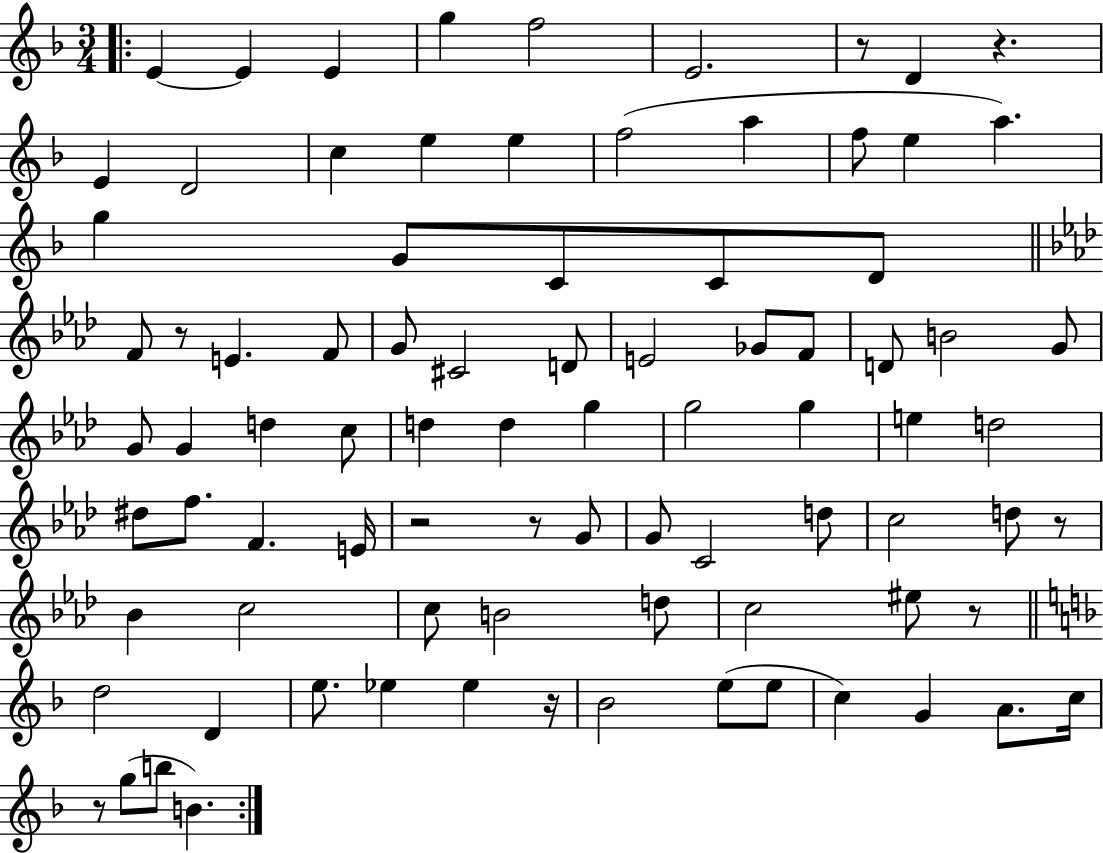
{
  \clef treble
  \numericTimeSignature
  \time 3/4
  \key f \major
  \repeat volta 2 { \bar ".|:" e'4~ e'4 e'4 | g''4 f''2 | e'2. | r8 d'4 r4. | \break e'4 d'2 | c''4 e''4 e''4 | f''2( a''4 | f''8 e''4 a''4.) | \break g''4 g'8 c'8 c'8 d'8 | \bar "||" \break \key aes \major f'8 r8 e'4. f'8 | g'8 cis'2 d'8 | e'2 ges'8 f'8 | d'8 b'2 g'8 | \break g'8 g'4 d''4 c''8 | d''4 d''4 g''4 | g''2 g''4 | e''4 d''2 | \break dis''8 f''8. f'4. e'16 | r2 r8 g'8 | g'8 c'2 d''8 | c''2 d''8 r8 | \break bes'4 c''2 | c''8 b'2 d''8 | c''2 eis''8 r8 | \bar "||" \break \key d \minor d''2 d'4 | e''8. ees''4 ees''4 r16 | bes'2 e''8( e''8 | c''4) g'4 a'8. c''16 | \break r8 g''8( b''8 b'4.) | }
}